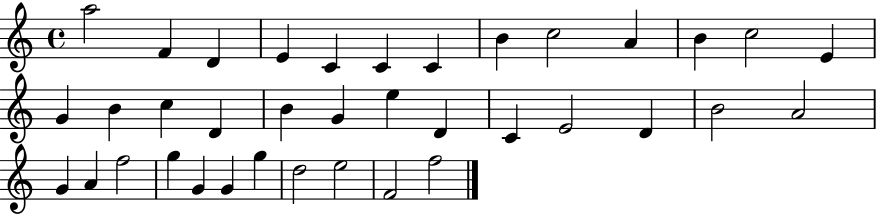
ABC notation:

X:1
T:
M:C
L:1/8
K:C
a4 F2 D2 | E2 C2 C2 C2 | B2 c4 A2 | B2 c4 E2 |
G2 B2 c2 D2 | B2 G2 e2 D2 | C2 E4 D2 | B4 A4 |
G2 A2 f4 | g2 G2 G2 g2 | d4 e4 | F4 f4 |]